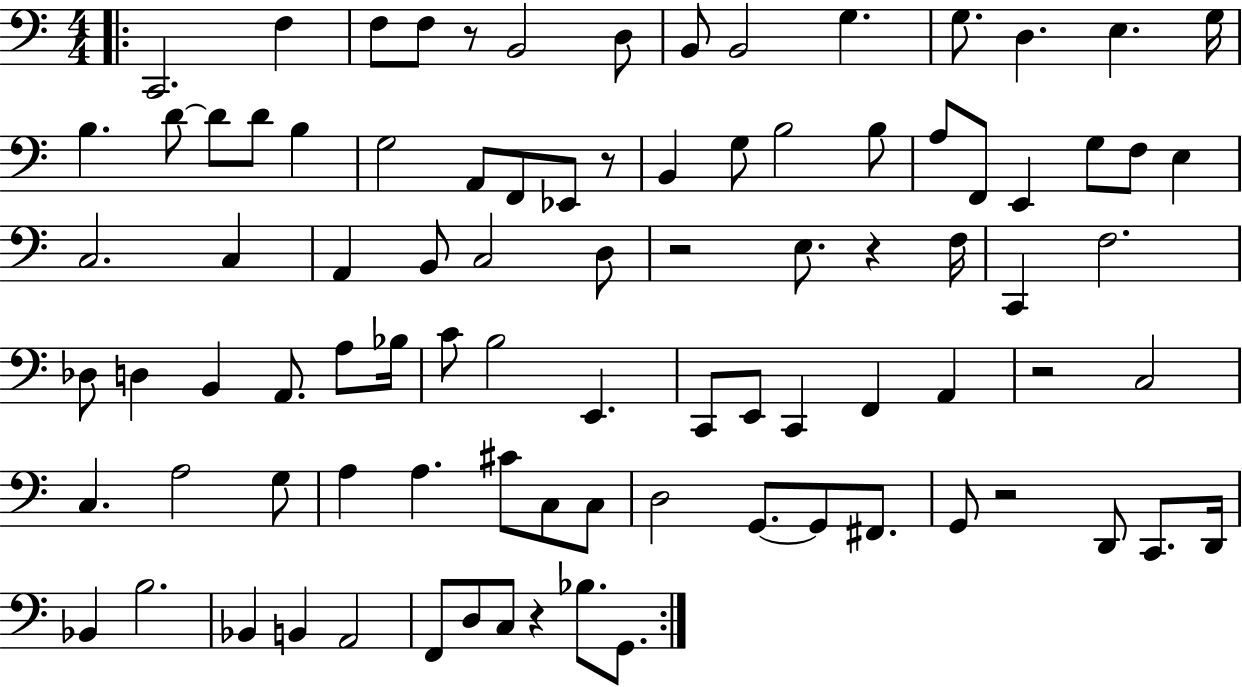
X:1
T:
M:4/4
L:1/8
K:C clef=bass
|: C,,6 F,2 | F, F, z B,,4 D, | B,, B,,4 G,3 | G,3/2 D,3 E,3 G,/2 |
B,3 D- D D B,2 | G,4 A,, F,, _E,, z | B,,2 G, B,4 B, | A, F,, E,,2 G, F, E,2 |
C,6 C,2 | A,,2 B,, C,4 D, | z4 E,3/2 z2 F,/2 | C,,2 F,6 |
_D, =D,2 B,,2 A,,3/2 A, _B,/2 | C B,4 E,,3 | C,, E,, C,,2 F,,2 A,,2 | z4 C,4 |
C,3 A,4 G, | A,2 A,3 ^C =C, =C, | D,4 G,,3/2- G,, ^F,,3/2 | G,, z4 D,, C,,3/2 D,,/2 |
_B,,2 =B,6 | _B,,2 =B,,2 A,,4 | F,, D, C, z2 _B,3/2 G,,3/2 :|